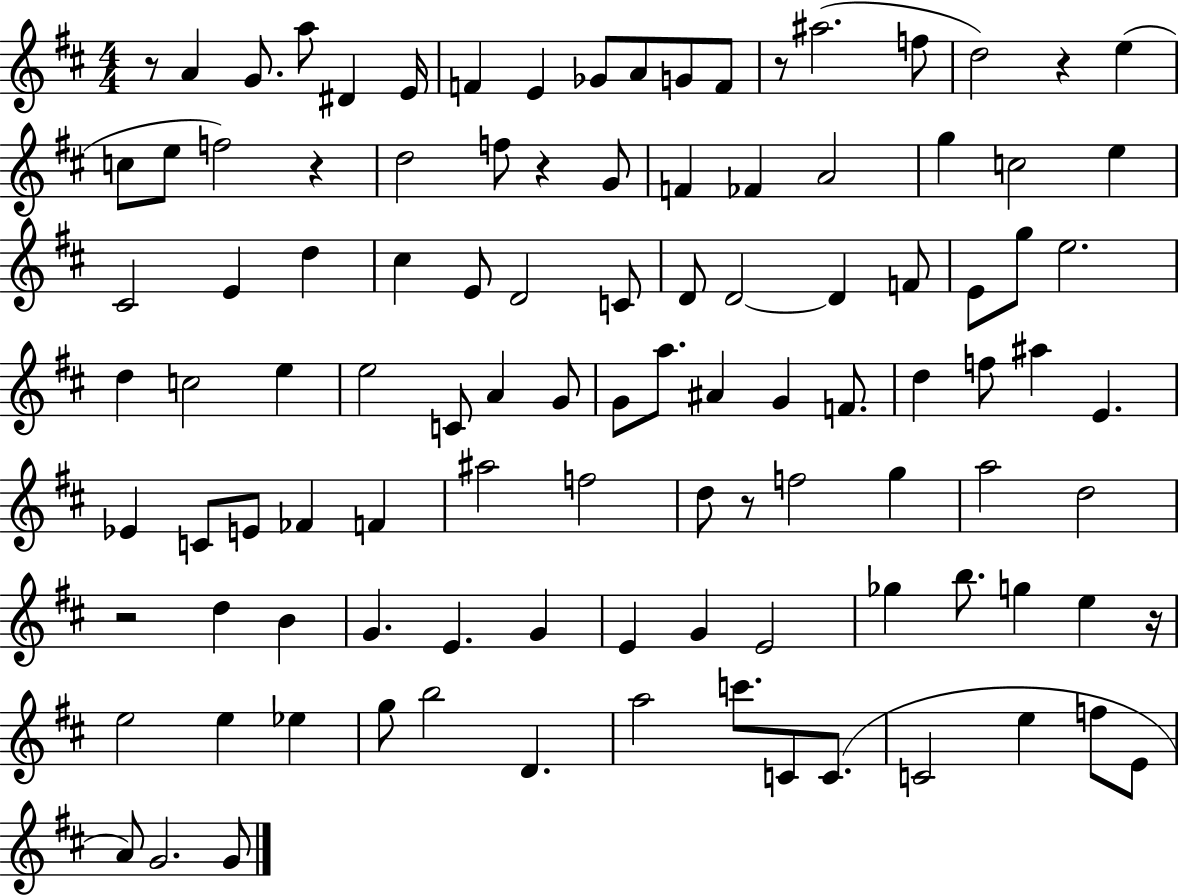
{
  \clef treble
  \numericTimeSignature
  \time 4/4
  \key d \major
  r8 a'4 g'8. a''8 dis'4 e'16 | f'4 e'4 ges'8 a'8 g'8 f'8 | r8 ais''2.( f''8 | d''2) r4 e''4( | \break c''8 e''8 f''2) r4 | d''2 f''8 r4 g'8 | f'4 fes'4 a'2 | g''4 c''2 e''4 | \break cis'2 e'4 d''4 | cis''4 e'8 d'2 c'8 | d'8 d'2~ d'4 f'8 | e'8 g''8 e''2. | \break d''4 c''2 e''4 | e''2 c'8 a'4 g'8 | g'8 a''8. ais'4 g'4 f'8. | d''4 f''8 ais''4 e'4. | \break ees'4 c'8 e'8 fes'4 f'4 | ais''2 f''2 | d''8 r8 f''2 g''4 | a''2 d''2 | \break r2 d''4 b'4 | g'4. e'4. g'4 | e'4 g'4 e'2 | ges''4 b''8. g''4 e''4 r16 | \break e''2 e''4 ees''4 | g''8 b''2 d'4. | a''2 c'''8. c'8 c'8.( | c'2 e''4 f''8 e'8 | \break a'8) g'2. g'8 | \bar "|."
}